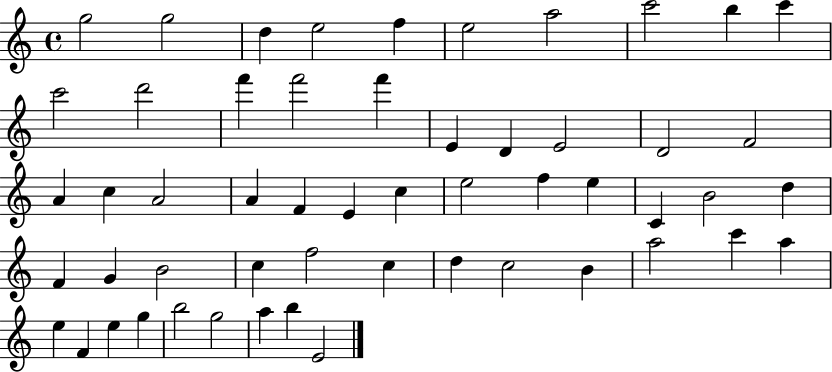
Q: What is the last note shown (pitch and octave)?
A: E4